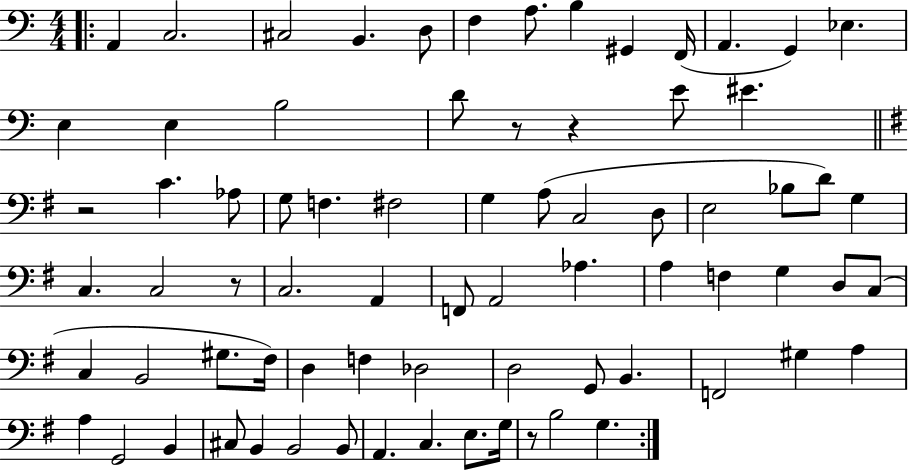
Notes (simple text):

A2/q C3/h. C#3/h B2/q. D3/e F3/q A3/e. B3/q G#2/q F2/s A2/q. G2/q Eb3/q. E3/q E3/q B3/h D4/e R/e R/q E4/e E#4/q. R/h C4/q. Ab3/e G3/e F3/q. F#3/h G3/q A3/e C3/h D3/e E3/h Bb3/e D4/e G3/q C3/q. C3/h R/e C3/h. A2/q F2/e A2/h Ab3/q. A3/q F3/q G3/q D3/e C3/e C3/q B2/h G#3/e. F#3/s D3/q F3/q Db3/h D3/h G2/e B2/q. F2/h G#3/q A3/q A3/q G2/h B2/q C#3/e B2/q B2/h B2/e A2/q. C3/q. E3/e. G3/s R/e B3/h G3/q.